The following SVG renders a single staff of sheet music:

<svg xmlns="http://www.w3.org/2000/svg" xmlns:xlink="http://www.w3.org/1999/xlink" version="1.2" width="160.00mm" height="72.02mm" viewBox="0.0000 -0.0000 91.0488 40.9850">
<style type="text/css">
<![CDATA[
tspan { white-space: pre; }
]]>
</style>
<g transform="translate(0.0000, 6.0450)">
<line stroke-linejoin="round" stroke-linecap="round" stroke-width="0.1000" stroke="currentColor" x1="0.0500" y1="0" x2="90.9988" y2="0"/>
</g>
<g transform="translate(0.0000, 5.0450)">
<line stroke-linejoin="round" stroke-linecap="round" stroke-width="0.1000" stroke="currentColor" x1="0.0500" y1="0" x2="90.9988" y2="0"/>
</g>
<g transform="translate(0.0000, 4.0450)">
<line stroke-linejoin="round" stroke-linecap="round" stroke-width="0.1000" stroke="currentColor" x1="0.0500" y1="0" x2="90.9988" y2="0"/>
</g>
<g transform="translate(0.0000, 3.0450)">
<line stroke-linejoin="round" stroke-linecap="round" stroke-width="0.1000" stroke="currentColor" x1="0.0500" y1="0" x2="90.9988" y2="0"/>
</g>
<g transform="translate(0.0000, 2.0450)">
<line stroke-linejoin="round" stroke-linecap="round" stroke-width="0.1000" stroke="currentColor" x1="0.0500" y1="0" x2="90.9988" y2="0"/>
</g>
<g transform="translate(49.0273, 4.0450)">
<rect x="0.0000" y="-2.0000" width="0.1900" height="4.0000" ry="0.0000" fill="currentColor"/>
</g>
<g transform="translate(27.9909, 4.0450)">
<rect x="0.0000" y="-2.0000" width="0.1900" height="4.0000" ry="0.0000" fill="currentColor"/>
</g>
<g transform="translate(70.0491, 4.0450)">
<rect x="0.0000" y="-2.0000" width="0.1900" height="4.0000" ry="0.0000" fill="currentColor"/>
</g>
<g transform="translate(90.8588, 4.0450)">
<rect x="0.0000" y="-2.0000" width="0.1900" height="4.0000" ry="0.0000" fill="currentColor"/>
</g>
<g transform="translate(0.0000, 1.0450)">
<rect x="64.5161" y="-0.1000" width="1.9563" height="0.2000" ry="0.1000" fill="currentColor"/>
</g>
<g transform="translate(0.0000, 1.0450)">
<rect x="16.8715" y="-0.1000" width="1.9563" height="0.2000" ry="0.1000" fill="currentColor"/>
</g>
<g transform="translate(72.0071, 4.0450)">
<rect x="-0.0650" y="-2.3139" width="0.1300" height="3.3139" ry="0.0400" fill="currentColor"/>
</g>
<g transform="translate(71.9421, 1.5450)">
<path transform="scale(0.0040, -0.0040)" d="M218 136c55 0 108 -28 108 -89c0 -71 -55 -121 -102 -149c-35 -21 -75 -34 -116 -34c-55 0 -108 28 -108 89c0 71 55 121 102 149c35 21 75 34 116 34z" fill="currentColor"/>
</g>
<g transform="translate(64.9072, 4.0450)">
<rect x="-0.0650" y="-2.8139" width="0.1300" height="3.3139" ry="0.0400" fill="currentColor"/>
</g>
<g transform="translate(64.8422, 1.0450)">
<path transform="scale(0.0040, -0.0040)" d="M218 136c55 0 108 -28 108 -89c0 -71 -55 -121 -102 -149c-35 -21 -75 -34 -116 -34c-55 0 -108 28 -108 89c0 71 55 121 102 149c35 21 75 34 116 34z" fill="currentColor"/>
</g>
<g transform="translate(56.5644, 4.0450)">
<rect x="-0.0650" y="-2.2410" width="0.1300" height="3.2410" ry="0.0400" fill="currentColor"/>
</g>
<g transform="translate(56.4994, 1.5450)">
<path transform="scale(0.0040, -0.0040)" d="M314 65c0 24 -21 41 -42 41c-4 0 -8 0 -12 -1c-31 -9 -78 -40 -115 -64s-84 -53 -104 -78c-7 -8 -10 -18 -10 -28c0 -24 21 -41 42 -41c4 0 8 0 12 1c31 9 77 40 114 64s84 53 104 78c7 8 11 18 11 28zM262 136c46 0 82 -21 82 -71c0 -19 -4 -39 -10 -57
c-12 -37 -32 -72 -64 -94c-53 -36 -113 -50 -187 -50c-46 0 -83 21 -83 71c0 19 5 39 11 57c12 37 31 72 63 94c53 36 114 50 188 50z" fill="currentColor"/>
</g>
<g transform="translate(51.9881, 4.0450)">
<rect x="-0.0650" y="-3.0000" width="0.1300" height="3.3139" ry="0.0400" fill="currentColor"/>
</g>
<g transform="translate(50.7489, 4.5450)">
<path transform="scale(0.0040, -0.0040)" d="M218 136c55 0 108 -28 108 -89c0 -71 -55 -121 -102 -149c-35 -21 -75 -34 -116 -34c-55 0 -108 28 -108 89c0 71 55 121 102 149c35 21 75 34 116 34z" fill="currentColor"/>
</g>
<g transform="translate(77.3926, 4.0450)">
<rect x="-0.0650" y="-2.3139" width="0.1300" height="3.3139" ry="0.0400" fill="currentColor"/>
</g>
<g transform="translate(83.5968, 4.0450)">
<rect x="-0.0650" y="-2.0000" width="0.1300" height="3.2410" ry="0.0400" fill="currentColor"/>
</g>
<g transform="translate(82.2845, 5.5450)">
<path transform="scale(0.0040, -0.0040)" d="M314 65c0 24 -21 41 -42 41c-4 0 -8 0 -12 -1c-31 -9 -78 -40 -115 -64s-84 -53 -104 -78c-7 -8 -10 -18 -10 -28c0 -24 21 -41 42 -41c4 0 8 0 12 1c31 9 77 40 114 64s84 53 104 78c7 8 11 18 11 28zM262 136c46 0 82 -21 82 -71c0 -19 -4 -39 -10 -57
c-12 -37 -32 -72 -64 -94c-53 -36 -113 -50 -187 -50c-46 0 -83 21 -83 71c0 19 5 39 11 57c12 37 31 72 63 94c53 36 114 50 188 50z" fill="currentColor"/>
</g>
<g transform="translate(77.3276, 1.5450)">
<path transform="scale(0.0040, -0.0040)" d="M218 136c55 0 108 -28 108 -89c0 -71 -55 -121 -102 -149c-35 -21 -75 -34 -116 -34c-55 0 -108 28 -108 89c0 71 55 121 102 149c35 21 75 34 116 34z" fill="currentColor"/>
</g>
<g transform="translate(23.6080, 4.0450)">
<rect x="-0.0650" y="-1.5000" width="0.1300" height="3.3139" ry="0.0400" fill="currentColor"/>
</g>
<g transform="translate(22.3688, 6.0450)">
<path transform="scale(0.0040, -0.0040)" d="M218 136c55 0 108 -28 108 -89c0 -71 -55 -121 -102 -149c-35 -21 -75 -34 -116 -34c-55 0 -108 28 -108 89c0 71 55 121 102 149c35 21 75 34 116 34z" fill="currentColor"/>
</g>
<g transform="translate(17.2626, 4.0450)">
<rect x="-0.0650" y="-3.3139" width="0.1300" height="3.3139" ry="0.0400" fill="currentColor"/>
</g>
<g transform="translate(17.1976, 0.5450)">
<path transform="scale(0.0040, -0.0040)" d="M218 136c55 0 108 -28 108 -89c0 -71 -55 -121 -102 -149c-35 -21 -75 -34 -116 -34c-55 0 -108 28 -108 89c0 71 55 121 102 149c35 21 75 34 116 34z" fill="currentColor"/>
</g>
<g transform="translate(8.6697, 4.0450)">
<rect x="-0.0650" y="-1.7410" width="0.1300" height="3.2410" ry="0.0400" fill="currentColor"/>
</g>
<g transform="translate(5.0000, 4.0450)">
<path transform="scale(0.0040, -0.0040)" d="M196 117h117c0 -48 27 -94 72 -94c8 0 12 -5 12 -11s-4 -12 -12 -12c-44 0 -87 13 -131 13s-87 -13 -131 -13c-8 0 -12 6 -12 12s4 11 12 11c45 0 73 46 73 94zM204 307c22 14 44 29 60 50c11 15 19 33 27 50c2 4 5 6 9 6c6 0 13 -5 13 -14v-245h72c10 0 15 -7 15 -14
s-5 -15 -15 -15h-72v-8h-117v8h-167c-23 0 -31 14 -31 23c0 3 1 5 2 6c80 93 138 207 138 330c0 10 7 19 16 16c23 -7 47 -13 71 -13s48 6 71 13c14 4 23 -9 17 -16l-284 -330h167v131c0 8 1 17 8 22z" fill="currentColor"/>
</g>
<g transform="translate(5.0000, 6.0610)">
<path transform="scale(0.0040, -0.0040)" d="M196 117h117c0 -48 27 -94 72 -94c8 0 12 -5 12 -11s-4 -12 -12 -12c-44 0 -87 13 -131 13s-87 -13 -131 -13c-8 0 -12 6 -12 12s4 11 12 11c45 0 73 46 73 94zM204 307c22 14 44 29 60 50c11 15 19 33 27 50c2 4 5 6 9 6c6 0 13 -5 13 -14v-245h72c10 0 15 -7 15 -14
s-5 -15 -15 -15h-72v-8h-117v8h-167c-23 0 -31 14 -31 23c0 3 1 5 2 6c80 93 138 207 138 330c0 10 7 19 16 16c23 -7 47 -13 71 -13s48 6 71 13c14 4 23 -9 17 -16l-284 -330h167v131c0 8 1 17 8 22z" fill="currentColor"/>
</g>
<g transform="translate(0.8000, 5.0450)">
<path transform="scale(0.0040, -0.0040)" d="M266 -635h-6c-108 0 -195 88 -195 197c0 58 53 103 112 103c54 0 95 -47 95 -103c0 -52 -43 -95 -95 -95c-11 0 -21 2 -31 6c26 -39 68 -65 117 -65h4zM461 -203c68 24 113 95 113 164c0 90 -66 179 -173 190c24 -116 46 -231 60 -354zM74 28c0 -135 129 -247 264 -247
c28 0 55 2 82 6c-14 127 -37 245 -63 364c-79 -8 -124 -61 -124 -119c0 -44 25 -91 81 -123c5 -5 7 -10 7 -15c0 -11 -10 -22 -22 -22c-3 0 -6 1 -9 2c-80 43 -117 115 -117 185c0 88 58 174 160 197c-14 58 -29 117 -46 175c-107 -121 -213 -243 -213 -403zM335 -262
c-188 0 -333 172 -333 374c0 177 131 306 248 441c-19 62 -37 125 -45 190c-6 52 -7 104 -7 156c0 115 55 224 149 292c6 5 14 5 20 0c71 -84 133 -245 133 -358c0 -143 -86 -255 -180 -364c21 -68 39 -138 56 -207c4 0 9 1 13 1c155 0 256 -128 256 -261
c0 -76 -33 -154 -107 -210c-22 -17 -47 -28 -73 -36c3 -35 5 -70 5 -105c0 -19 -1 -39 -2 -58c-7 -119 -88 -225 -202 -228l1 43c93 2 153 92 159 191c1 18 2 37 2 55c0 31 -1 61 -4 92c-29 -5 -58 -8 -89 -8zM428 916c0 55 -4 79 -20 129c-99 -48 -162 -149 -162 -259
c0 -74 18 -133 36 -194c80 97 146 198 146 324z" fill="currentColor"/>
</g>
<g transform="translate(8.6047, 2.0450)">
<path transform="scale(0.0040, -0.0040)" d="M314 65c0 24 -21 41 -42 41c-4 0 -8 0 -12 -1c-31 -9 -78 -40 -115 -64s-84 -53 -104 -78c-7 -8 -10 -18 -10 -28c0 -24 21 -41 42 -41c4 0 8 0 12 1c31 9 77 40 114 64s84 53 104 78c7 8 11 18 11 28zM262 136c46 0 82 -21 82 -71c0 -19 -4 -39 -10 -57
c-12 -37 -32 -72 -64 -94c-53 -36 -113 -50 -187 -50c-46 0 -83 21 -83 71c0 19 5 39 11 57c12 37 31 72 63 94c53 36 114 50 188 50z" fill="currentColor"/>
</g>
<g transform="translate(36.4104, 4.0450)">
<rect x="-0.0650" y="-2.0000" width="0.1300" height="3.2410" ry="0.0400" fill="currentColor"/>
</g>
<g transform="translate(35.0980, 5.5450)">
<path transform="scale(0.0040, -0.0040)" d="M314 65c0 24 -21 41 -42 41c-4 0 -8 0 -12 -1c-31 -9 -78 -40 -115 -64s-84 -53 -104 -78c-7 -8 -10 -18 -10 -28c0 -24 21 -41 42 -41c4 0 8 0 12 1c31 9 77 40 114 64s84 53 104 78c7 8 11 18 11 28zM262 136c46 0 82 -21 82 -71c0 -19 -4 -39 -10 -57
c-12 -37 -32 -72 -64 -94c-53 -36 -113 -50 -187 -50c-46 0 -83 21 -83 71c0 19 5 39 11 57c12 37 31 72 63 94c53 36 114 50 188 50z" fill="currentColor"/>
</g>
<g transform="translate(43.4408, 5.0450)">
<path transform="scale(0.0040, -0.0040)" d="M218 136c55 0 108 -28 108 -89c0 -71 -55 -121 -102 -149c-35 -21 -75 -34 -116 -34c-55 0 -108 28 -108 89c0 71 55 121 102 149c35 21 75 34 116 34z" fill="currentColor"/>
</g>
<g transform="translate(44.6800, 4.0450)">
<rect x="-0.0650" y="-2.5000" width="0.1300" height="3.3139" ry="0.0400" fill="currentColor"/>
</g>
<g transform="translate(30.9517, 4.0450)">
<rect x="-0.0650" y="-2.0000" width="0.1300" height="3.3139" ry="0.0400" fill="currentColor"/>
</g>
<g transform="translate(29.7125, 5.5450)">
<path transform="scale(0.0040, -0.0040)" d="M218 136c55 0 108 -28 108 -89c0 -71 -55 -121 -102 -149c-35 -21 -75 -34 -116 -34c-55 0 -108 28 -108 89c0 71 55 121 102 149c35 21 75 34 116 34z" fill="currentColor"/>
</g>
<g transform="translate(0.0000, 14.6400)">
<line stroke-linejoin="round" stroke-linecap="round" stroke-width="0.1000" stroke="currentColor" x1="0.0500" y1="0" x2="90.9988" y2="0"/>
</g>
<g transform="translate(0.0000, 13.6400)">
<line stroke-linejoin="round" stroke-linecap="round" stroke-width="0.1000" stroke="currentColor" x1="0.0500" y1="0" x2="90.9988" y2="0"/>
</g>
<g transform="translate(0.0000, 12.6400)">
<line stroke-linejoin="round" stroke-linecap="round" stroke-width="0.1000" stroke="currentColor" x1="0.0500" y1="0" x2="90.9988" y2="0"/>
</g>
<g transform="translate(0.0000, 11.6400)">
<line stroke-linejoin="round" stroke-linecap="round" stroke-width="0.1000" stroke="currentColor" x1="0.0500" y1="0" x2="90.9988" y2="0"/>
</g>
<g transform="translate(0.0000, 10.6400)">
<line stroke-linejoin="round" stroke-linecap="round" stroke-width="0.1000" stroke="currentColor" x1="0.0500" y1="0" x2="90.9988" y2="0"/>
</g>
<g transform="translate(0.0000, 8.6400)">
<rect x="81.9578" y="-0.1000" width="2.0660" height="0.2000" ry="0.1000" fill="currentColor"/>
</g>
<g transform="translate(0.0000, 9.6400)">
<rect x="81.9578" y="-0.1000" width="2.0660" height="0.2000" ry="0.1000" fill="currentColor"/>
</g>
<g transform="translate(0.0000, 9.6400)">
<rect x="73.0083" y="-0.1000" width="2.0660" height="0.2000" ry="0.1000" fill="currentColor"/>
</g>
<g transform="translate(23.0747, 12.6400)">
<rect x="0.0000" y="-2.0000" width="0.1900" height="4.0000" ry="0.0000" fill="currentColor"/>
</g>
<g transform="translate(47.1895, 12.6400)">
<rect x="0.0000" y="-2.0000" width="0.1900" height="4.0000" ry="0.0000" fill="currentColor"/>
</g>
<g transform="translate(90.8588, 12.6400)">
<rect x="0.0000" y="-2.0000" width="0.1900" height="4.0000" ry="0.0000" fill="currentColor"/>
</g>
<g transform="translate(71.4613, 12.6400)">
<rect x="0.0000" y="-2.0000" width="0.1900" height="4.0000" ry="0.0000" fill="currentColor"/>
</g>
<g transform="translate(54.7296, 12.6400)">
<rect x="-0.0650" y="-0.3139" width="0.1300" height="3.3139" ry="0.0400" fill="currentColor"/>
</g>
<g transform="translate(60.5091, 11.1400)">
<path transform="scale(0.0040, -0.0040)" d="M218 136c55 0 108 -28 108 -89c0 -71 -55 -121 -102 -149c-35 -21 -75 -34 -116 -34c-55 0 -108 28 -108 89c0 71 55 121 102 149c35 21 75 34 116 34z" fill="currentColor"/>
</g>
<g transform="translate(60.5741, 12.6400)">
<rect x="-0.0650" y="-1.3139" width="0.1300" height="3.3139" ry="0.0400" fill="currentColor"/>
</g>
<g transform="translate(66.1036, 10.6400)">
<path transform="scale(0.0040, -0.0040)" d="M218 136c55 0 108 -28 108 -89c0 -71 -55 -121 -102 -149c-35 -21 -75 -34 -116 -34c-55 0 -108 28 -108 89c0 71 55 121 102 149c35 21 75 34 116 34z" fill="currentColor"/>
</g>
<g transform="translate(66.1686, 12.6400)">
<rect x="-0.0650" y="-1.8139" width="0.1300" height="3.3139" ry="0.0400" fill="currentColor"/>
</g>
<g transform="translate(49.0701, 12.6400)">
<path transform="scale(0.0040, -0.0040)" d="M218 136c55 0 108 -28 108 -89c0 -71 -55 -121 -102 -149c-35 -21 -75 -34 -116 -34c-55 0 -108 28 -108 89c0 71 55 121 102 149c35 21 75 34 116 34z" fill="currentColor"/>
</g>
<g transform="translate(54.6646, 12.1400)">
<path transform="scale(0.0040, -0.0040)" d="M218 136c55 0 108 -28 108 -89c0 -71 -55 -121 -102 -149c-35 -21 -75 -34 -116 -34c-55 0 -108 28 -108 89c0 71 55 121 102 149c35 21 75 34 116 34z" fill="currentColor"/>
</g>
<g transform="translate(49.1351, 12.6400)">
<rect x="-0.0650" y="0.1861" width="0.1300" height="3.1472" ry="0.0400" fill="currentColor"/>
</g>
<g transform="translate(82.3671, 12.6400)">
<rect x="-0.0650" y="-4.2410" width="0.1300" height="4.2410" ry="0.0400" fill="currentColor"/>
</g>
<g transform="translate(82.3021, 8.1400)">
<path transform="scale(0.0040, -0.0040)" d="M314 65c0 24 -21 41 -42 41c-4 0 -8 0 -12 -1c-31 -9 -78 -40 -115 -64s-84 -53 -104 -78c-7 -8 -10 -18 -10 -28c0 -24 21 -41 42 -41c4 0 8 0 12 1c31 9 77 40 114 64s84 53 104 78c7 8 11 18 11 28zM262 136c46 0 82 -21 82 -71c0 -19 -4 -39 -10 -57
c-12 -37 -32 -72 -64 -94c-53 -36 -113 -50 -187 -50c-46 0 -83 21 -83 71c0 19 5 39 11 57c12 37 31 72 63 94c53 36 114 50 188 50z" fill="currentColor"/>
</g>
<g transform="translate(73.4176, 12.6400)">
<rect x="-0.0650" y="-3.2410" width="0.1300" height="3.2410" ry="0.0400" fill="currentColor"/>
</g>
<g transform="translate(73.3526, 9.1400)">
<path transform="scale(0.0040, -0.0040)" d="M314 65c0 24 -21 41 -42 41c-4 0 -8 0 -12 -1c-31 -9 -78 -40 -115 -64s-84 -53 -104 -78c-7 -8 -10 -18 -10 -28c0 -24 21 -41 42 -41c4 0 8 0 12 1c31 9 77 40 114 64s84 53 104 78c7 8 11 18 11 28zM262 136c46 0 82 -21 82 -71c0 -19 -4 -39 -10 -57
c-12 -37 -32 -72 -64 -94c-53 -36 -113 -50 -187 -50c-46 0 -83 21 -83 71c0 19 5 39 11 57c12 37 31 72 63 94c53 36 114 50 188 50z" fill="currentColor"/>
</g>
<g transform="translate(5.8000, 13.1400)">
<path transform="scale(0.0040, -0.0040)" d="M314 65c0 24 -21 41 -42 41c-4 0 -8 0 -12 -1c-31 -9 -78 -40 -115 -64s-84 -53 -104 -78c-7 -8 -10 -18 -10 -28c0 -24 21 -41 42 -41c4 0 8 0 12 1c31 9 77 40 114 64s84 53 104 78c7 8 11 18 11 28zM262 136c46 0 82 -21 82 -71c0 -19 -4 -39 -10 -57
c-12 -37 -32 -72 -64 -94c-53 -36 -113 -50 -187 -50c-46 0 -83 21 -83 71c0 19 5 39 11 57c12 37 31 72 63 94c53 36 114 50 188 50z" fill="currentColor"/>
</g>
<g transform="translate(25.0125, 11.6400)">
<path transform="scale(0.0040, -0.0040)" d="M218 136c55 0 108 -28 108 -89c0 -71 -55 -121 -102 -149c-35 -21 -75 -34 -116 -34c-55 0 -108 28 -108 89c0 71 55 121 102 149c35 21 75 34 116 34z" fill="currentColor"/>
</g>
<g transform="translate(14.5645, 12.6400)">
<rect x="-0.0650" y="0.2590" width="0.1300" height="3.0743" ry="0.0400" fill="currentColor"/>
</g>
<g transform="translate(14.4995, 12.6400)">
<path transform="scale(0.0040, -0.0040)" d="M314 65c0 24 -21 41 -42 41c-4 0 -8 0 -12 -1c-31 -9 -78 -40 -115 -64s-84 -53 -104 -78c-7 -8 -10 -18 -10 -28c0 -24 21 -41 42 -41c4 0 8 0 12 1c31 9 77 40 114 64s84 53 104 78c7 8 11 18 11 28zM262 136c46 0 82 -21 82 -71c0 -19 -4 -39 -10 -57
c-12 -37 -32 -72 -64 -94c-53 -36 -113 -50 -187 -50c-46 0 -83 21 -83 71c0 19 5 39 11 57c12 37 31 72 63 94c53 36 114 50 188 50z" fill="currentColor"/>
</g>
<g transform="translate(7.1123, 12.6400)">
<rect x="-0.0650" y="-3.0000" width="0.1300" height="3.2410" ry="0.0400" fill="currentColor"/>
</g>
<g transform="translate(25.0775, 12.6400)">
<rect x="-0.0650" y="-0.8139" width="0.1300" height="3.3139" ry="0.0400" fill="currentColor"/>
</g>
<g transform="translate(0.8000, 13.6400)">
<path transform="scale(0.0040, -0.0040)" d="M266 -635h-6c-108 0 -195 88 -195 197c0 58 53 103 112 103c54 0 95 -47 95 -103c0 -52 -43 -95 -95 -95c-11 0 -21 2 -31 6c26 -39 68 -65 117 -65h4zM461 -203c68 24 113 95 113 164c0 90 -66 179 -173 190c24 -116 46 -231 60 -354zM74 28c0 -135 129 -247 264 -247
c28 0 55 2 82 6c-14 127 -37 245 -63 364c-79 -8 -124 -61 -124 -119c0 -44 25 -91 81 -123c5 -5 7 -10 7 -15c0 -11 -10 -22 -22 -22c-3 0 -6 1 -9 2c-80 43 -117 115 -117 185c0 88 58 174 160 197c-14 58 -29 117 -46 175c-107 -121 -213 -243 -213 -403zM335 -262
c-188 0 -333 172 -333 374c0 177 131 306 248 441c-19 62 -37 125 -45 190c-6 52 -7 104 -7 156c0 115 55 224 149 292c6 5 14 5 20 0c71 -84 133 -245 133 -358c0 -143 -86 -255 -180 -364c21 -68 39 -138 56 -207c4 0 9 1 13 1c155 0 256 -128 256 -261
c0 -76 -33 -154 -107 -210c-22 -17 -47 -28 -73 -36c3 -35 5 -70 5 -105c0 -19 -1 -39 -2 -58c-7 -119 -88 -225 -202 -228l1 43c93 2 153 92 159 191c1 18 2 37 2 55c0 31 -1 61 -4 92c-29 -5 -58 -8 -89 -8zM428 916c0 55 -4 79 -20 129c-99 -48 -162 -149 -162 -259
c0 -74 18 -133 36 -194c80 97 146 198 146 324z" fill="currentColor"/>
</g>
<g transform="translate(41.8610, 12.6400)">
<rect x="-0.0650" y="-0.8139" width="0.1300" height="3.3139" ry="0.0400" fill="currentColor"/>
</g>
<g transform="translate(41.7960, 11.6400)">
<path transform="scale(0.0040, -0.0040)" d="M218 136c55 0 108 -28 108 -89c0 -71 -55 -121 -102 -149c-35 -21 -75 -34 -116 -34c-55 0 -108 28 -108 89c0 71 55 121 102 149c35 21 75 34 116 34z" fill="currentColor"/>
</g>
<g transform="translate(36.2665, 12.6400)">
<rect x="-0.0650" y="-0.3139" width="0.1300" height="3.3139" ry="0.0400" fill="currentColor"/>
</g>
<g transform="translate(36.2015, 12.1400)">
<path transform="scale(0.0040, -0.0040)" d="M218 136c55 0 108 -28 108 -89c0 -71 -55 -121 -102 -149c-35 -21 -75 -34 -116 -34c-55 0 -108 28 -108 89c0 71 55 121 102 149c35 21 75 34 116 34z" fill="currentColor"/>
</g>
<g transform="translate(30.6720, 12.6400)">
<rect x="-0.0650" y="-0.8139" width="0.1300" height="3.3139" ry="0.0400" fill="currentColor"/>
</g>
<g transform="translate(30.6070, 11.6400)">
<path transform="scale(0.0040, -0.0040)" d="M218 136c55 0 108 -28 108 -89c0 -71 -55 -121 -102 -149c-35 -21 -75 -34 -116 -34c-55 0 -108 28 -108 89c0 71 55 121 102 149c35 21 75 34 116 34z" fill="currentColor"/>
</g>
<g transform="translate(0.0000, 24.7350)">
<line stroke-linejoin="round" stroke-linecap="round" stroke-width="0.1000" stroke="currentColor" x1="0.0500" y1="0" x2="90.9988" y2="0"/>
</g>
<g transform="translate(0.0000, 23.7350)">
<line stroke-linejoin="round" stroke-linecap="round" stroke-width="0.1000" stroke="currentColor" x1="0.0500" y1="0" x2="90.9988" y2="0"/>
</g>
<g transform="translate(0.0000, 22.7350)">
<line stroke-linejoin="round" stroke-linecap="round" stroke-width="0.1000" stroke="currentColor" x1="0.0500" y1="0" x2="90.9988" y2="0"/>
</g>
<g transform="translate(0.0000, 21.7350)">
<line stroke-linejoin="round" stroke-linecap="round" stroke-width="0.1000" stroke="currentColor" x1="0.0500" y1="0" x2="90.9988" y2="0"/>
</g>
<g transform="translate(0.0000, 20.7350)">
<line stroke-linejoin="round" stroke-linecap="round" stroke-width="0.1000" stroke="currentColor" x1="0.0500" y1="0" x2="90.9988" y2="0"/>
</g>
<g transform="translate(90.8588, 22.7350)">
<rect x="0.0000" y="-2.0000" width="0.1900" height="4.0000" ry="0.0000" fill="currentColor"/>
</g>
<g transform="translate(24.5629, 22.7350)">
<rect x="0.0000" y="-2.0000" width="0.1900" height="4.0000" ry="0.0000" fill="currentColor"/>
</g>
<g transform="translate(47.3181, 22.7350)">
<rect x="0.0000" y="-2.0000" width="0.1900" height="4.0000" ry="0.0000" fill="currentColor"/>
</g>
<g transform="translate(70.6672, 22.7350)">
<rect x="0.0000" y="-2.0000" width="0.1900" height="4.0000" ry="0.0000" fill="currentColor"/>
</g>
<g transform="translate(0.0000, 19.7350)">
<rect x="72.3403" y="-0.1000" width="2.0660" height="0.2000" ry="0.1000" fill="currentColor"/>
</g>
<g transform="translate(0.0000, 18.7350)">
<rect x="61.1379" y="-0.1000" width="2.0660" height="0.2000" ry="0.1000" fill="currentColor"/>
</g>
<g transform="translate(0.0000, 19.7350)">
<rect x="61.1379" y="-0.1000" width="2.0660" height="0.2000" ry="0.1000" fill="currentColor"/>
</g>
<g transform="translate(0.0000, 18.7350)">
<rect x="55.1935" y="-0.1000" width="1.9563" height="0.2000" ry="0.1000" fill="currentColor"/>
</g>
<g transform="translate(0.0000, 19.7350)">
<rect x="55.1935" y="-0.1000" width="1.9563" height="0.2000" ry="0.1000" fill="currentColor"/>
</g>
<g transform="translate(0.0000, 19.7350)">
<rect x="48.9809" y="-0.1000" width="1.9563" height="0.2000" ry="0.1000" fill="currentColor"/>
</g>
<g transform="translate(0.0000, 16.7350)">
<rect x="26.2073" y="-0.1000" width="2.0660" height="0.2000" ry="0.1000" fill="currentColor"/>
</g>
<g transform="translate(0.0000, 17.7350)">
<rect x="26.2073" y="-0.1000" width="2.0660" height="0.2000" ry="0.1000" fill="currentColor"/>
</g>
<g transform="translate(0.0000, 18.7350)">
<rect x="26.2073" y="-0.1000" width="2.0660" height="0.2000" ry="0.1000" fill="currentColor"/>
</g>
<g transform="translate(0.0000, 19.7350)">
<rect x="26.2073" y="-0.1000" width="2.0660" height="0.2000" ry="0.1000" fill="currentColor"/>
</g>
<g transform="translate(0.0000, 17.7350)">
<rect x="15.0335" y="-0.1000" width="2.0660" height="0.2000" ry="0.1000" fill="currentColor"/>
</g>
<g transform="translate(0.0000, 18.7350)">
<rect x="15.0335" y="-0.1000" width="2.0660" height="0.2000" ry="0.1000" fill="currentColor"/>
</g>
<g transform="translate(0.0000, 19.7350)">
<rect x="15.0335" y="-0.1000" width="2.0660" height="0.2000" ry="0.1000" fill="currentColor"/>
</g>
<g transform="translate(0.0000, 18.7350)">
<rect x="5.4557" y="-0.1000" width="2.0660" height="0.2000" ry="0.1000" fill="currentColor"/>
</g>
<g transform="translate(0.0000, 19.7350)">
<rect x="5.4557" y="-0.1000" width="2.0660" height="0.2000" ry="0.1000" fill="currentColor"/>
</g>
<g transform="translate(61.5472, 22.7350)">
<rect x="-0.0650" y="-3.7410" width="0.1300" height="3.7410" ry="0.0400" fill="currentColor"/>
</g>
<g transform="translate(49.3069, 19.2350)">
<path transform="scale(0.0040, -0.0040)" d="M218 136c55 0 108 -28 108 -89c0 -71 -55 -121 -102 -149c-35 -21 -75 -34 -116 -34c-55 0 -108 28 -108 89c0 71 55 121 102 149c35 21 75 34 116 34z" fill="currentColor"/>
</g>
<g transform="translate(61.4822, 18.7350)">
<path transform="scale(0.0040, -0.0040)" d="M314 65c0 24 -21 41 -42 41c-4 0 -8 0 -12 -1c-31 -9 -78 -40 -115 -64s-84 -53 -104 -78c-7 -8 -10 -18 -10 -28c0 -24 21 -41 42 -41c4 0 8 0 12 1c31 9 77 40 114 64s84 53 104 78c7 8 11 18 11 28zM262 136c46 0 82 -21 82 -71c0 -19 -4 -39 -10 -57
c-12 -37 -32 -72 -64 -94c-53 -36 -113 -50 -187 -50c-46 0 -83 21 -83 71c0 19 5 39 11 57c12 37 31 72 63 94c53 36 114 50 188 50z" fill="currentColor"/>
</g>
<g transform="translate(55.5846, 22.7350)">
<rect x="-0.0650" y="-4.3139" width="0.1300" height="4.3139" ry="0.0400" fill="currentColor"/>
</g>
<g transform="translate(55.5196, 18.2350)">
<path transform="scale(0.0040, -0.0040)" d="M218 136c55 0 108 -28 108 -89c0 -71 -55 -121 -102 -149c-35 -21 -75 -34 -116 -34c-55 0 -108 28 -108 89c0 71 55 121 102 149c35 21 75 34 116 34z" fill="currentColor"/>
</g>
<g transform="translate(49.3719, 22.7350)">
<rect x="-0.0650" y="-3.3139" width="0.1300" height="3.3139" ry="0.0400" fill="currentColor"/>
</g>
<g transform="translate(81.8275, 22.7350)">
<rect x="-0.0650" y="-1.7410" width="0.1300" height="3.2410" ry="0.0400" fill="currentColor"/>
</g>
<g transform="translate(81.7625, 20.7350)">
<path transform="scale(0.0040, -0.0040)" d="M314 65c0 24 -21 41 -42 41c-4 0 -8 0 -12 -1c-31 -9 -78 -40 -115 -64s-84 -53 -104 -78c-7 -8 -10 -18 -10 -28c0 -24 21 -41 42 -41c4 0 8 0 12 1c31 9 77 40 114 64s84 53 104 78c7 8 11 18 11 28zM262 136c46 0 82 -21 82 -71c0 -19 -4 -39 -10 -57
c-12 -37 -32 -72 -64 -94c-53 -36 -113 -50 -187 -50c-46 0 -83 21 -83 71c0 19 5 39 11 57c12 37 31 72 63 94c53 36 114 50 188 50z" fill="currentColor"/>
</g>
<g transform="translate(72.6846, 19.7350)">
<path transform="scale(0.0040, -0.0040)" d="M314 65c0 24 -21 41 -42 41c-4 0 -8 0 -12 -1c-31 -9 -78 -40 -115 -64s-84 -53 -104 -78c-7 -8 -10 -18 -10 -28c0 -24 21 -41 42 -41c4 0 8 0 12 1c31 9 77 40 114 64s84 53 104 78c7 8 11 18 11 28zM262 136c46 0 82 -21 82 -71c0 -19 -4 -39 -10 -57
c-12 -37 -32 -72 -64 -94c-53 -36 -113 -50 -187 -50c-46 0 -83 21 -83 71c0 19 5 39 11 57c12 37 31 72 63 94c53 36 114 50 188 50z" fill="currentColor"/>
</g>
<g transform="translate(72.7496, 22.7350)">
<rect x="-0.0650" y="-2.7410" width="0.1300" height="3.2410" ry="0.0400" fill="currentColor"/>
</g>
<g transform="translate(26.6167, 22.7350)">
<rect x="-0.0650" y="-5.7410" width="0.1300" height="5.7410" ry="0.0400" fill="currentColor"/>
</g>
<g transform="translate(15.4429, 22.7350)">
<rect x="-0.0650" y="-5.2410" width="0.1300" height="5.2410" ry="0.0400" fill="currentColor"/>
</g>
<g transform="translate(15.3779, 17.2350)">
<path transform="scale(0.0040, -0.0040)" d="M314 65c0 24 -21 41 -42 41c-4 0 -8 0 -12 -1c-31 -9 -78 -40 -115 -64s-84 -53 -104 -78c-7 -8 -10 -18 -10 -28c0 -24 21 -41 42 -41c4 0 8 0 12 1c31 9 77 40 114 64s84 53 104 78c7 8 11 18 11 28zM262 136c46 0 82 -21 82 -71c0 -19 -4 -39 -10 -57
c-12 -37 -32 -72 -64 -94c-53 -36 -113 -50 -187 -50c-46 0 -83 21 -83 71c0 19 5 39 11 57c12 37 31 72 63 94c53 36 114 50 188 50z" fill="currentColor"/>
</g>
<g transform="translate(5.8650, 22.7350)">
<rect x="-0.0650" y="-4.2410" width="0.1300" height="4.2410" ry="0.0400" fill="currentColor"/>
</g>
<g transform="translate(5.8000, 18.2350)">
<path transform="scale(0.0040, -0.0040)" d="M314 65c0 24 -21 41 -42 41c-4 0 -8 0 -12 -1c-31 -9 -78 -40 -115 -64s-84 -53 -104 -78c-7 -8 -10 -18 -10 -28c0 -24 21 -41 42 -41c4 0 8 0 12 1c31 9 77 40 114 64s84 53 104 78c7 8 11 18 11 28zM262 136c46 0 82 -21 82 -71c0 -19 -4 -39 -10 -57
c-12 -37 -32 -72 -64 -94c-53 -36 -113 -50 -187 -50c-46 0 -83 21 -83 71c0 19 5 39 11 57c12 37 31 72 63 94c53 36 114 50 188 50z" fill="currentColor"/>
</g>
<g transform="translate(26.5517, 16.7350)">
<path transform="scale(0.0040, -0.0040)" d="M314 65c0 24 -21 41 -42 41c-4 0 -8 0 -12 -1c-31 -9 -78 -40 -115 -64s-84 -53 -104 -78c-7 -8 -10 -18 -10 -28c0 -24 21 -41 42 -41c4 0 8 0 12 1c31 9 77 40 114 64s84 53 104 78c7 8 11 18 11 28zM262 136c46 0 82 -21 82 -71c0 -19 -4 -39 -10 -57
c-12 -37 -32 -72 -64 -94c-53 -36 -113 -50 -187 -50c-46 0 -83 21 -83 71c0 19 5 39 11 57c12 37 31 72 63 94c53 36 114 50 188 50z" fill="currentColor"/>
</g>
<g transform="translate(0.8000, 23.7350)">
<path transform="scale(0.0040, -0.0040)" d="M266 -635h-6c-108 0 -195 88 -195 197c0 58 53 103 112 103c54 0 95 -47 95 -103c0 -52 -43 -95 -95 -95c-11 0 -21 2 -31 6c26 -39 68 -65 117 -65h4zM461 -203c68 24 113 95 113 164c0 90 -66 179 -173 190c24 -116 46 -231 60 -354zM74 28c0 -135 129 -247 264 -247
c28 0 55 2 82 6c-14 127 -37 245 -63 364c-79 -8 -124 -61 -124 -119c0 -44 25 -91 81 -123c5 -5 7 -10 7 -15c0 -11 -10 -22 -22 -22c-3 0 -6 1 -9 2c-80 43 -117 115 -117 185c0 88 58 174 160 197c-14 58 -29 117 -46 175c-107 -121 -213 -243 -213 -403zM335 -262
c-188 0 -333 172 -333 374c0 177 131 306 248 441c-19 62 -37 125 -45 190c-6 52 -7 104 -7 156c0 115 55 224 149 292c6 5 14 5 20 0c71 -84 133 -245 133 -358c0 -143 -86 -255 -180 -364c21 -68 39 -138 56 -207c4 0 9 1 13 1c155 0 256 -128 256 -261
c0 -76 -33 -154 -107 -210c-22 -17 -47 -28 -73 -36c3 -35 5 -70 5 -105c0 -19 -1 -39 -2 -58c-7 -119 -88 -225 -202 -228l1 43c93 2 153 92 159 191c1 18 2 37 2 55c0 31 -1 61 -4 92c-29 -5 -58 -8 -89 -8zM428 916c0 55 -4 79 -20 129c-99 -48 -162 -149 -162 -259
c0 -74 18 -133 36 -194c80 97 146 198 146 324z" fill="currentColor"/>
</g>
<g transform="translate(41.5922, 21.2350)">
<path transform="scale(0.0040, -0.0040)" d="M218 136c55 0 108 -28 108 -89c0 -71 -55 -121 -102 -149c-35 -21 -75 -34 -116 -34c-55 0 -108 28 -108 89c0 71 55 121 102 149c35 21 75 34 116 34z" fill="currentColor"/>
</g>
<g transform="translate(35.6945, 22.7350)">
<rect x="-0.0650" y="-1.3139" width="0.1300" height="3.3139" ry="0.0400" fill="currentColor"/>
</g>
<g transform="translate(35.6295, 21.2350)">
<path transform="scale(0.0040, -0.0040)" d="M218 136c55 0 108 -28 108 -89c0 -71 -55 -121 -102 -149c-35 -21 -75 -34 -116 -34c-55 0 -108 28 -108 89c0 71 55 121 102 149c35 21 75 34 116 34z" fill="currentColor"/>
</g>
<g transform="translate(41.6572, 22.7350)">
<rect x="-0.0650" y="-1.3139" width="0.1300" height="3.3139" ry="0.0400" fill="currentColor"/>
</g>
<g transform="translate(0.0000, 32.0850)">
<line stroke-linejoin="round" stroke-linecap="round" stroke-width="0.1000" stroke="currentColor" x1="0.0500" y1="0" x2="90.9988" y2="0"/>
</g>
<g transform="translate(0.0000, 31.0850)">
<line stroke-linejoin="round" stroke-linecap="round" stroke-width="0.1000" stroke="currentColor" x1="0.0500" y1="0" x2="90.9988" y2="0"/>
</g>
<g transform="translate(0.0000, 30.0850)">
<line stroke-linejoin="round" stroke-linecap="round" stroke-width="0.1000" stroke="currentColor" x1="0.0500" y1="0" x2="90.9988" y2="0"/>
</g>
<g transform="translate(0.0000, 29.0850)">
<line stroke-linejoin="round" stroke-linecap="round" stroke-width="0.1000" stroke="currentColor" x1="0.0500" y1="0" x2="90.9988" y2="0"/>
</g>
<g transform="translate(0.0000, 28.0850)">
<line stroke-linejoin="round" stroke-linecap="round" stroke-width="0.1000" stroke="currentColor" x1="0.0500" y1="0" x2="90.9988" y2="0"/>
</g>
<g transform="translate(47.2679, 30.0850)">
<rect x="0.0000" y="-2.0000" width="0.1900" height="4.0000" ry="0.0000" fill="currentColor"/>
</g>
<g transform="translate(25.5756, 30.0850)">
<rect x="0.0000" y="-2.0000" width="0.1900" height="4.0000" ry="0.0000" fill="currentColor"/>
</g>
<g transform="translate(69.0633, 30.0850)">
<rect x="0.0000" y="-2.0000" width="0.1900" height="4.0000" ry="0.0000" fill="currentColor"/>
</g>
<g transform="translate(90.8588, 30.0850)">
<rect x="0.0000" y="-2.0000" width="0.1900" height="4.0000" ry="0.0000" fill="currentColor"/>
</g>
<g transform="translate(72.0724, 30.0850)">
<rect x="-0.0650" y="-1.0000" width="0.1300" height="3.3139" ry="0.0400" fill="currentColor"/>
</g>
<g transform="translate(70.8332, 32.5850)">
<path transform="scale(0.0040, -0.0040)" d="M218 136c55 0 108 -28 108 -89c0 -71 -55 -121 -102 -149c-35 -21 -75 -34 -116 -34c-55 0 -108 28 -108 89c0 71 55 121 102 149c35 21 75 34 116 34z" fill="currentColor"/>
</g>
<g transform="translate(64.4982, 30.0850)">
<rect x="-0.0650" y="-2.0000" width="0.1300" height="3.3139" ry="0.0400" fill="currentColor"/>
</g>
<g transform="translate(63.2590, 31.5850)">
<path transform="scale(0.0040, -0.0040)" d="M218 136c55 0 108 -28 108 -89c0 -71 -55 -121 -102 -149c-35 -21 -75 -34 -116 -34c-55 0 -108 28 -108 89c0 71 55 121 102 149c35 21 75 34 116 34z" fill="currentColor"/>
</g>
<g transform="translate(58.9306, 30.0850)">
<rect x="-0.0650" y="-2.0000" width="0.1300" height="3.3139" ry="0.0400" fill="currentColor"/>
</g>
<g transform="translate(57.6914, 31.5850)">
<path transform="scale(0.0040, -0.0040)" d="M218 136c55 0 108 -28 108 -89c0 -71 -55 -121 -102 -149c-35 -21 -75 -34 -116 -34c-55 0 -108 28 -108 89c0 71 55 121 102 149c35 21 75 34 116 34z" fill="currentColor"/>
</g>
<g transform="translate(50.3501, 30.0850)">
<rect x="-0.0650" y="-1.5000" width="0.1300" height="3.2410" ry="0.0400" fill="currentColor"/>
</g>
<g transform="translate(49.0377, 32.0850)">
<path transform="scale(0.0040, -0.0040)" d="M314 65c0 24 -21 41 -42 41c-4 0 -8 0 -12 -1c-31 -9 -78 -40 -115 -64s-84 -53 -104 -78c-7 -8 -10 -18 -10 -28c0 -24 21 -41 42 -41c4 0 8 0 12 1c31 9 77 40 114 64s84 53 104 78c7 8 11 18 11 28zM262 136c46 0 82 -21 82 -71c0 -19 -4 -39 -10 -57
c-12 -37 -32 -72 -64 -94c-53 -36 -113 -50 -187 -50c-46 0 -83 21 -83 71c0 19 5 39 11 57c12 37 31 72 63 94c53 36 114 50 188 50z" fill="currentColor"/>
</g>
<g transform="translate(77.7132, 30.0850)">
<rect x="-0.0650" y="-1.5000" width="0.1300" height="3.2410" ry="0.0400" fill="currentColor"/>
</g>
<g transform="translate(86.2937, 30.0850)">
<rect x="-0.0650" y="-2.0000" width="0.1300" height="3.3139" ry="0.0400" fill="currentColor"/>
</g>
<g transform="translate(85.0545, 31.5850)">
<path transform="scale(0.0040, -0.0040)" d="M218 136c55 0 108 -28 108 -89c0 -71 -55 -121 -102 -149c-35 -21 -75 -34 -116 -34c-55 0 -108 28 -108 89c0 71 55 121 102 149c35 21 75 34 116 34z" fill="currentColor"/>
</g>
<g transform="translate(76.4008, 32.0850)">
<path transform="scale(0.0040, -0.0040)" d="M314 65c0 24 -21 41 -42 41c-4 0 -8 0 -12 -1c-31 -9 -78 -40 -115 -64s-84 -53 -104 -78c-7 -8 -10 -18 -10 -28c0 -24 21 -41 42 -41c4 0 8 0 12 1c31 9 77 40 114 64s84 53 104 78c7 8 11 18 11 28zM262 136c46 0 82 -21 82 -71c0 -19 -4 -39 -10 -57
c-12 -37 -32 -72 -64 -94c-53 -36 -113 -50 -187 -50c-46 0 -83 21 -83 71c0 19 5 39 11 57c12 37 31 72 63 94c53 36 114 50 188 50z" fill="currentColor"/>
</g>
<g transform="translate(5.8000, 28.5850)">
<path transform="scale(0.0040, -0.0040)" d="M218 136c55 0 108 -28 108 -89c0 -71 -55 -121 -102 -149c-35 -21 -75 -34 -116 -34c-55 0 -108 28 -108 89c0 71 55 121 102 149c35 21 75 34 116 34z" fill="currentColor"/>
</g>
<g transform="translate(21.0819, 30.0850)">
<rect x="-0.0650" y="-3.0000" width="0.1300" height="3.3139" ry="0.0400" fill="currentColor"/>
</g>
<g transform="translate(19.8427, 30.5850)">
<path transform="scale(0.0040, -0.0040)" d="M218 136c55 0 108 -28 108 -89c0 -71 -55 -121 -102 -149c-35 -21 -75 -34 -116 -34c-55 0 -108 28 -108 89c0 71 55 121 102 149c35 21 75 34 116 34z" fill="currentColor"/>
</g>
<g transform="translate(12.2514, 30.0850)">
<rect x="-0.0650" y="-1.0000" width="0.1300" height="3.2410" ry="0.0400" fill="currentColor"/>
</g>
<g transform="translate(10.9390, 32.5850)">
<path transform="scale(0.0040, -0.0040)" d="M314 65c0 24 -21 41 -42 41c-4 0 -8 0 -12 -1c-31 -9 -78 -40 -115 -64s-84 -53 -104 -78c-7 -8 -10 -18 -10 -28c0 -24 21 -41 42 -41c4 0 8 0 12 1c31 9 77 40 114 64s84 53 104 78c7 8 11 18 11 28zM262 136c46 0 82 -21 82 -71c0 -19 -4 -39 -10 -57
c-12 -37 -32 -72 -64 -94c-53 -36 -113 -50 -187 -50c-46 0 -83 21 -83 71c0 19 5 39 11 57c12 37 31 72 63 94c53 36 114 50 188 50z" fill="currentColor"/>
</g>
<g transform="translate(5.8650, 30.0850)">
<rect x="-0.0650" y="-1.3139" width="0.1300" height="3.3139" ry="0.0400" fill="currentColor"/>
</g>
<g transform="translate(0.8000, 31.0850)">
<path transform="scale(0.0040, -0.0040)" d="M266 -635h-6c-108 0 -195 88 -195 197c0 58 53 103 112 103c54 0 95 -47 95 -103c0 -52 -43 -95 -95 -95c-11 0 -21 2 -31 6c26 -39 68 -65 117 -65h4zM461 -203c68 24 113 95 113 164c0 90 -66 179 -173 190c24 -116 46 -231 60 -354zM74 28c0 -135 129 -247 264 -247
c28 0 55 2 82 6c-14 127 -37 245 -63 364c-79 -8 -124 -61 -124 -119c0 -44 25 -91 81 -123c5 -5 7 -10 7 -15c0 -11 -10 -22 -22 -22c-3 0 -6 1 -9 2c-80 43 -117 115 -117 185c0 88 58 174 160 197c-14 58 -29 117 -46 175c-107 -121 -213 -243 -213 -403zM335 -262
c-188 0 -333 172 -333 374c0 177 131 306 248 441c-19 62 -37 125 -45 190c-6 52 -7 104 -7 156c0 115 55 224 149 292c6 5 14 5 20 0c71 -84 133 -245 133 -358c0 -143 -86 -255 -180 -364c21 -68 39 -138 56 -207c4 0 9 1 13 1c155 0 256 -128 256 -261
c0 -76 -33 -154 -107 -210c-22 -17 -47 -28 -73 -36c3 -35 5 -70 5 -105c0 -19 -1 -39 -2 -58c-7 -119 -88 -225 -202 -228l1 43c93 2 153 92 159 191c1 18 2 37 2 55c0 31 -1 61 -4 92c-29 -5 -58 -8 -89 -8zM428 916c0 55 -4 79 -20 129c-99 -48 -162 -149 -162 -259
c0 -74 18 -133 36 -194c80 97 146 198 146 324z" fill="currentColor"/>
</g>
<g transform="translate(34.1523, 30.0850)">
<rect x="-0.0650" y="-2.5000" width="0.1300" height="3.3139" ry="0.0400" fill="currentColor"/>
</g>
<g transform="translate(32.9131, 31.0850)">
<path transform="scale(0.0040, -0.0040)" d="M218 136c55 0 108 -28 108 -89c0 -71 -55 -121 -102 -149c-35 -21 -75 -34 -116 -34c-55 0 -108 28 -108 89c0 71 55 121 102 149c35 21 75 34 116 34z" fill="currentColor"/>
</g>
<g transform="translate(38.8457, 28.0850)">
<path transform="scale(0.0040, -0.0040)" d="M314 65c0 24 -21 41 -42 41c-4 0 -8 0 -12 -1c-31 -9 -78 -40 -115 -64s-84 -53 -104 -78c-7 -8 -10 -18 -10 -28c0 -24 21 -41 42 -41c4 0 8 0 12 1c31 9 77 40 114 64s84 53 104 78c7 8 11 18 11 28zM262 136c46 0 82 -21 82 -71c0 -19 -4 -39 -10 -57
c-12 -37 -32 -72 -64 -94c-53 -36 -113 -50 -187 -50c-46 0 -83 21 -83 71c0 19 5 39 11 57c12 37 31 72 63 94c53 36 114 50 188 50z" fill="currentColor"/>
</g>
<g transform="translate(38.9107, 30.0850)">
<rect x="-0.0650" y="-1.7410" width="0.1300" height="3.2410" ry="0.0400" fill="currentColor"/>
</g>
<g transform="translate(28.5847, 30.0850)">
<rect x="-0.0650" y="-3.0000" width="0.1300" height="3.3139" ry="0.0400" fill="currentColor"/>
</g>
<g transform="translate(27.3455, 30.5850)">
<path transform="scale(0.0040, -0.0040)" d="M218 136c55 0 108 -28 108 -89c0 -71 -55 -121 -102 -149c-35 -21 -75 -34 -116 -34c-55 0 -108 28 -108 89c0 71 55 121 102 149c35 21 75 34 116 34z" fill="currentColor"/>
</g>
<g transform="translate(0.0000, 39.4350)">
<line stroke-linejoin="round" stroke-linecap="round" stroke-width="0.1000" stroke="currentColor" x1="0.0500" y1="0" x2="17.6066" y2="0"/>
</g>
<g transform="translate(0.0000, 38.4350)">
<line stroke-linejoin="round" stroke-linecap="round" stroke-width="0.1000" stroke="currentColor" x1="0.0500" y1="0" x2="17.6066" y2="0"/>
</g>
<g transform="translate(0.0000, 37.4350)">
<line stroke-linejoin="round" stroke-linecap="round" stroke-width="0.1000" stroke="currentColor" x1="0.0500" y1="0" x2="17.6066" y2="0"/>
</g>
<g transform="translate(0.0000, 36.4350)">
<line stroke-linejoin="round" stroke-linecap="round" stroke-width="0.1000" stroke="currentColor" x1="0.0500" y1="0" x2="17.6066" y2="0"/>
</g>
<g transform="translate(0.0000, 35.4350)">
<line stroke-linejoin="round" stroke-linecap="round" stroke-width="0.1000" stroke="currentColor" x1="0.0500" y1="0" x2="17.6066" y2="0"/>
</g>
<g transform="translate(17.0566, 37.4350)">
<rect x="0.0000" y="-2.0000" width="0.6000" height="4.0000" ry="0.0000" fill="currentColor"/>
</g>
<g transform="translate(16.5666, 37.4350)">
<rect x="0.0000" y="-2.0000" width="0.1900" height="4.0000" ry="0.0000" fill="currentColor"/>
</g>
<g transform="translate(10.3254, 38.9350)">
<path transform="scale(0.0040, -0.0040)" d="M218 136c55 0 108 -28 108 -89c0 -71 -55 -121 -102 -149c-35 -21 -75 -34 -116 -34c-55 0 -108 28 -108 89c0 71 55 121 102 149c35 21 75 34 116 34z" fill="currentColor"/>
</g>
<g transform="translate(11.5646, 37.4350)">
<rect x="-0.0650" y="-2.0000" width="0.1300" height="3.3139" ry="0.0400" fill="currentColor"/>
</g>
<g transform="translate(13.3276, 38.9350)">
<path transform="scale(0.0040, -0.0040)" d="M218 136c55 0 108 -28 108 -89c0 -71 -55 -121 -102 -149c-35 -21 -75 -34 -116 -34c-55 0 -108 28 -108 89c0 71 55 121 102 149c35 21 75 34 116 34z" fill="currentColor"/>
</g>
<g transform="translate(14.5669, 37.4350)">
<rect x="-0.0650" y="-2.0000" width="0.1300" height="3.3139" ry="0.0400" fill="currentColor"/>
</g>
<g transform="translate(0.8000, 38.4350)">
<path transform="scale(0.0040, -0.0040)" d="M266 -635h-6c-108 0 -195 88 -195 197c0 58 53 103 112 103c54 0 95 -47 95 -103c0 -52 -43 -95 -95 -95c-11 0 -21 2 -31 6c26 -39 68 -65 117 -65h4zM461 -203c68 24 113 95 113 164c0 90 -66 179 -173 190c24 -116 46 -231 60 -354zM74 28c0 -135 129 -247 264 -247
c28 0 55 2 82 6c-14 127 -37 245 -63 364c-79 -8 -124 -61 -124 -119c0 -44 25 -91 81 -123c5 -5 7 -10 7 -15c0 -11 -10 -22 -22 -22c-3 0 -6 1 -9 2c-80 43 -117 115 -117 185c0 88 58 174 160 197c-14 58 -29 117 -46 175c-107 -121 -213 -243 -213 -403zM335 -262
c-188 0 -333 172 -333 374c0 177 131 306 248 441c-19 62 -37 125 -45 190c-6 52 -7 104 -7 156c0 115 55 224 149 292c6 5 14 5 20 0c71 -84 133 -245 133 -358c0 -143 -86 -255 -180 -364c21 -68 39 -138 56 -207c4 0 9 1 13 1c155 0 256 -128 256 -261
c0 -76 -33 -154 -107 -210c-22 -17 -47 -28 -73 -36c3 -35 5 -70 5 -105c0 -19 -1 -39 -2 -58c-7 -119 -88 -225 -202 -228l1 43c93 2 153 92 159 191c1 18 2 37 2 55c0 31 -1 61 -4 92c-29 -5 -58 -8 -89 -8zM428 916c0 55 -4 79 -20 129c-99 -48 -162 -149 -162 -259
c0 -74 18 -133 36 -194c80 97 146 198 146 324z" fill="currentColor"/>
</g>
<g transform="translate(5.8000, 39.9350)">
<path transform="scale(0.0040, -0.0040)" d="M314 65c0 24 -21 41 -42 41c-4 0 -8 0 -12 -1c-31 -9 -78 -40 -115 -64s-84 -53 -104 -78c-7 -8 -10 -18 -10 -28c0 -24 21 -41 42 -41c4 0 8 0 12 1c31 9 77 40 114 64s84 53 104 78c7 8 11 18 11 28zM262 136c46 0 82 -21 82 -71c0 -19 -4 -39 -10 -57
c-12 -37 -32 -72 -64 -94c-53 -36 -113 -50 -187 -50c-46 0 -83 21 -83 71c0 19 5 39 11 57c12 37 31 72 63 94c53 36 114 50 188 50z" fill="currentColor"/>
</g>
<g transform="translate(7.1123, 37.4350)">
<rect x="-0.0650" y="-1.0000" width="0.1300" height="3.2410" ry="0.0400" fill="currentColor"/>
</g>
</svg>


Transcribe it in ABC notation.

X:1
T:
M:4/4
L:1/8
K:C
f4 b2 E2 | F2 F4 G2 | A2 g4 a2 | g2 g2 F4 |
A4 B4 | d2 d2 c2 d2 | B2 c2 e2 f2 | b4 d'4 |
d'4 f'4 | g'4 e2 e2 | b2 d'2 c'4 | a4 f4 |
e2 D4 A2 | A2 G2 f4 | E4 F2 F2 | D2 E4 F2 |
D4 F2 F2 |]